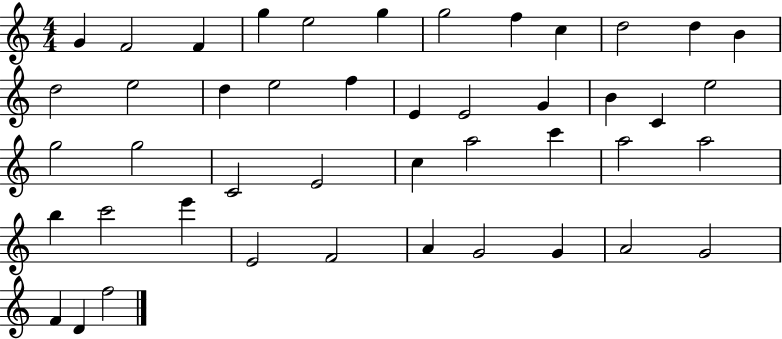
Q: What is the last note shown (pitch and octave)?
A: F5